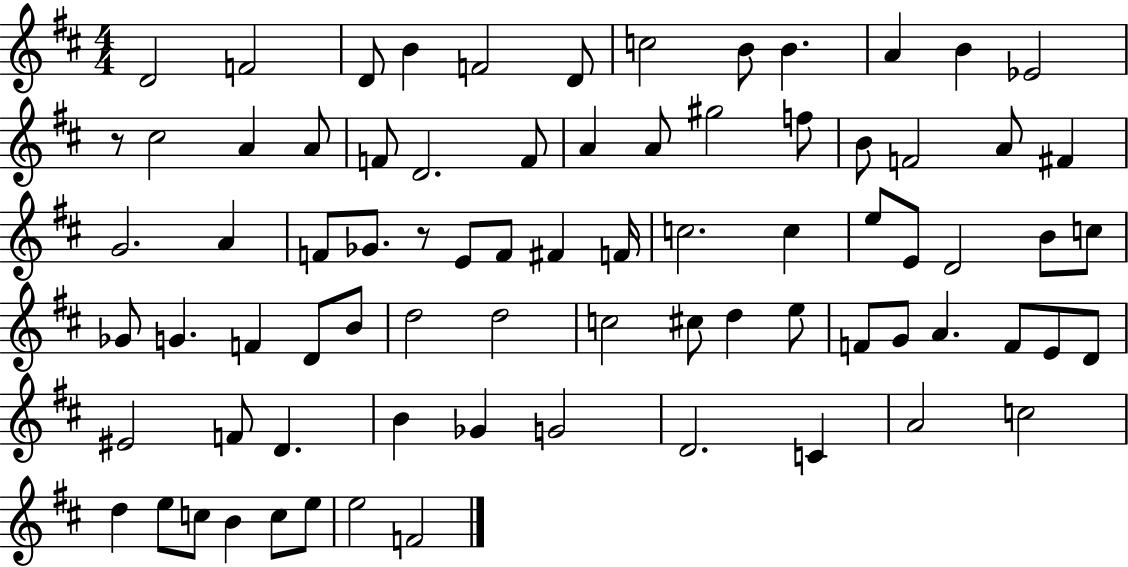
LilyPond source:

{
  \clef treble
  \numericTimeSignature
  \time 4/4
  \key d \major
  d'2 f'2 | d'8 b'4 f'2 d'8 | c''2 b'8 b'4. | a'4 b'4 ees'2 | \break r8 cis''2 a'4 a'8 | f'8 d'2. f'8 | a'4 a'8 gis''2 f''8 | b'8 f'2 a'8 fis'4 | \break g'2. a'4 | f'8 ges'8. r8 e'8 f'8 fis'4 f'16 | c''2. c''4 | e''8 e'8 d'2 b'8 c''8 | \break ges'8 g'4. f'4 d'8 b'8 | d''2 d''2 | c''2 cis''8 d''4 e''8 | f'8 g'8 a'4. f'8 e'8 d'8 | \break eis'2 f'8 d'4. | b'4 ges'4 g'2 | d'2. c'4 | a'2 c''2 | \break d''4 e''8 c''8 b'4 c''8 e''8 | e''2 f'2 | \bar "|."
}